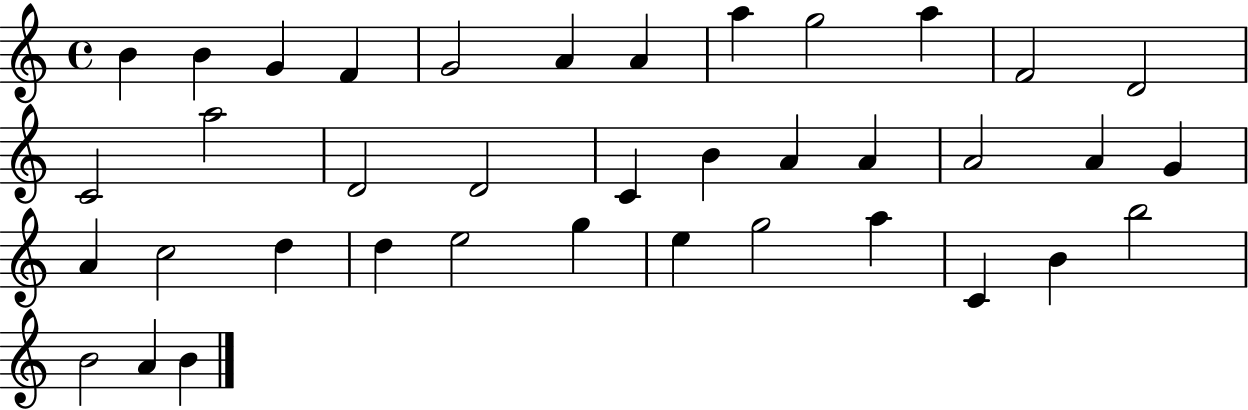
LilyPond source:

{
  \clef treble
  \time 4/4
  \defaultTimeSignature
  \key c \major
  b'4 b'4 g'4 f'4 | g'2 a'4 a'4 | a''4 g''2 a''4 | f'2 d'2 | \break c'2 a''2 | d'2 d'2 | c'4 b'4 a'4 a'4 | a'2 a'4 g'4 | \break a'4 c''2 d''4 | d''4 e''2 g''4 | e''4 g''2 a''4 | c'4 b'4 b''2 | \break b'2 a'4 b'4 | \bar "|."
}